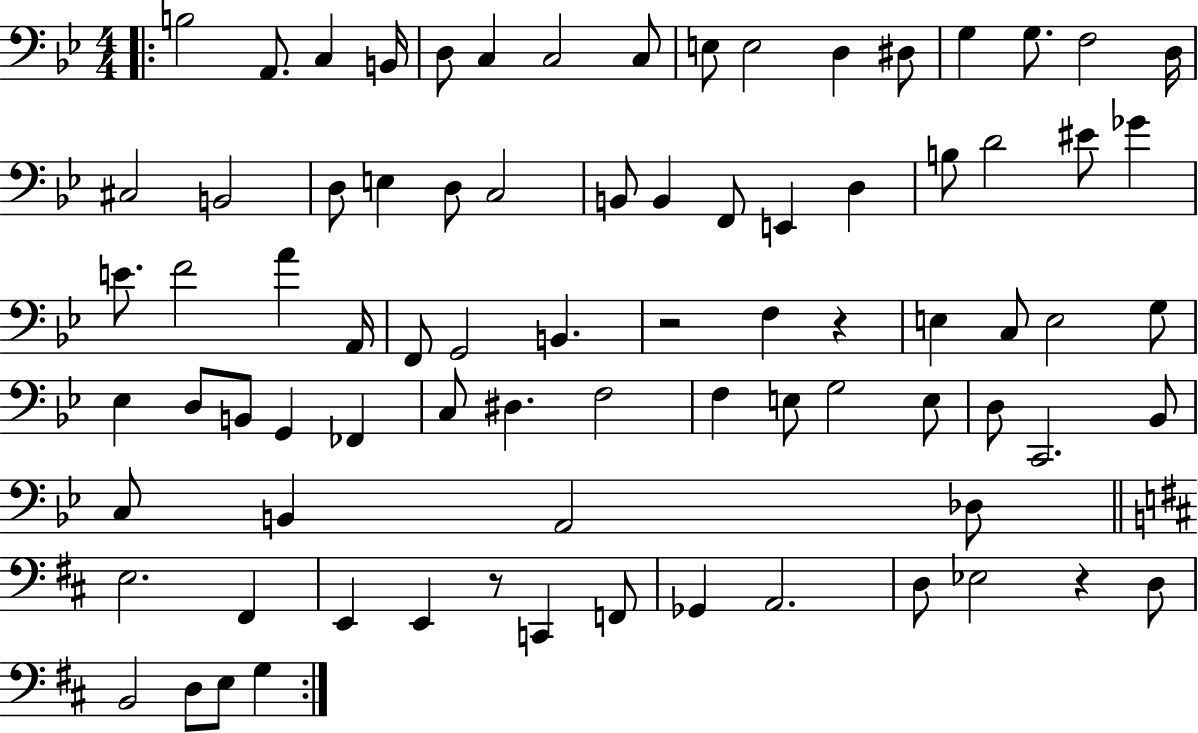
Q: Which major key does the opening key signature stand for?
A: Bb major